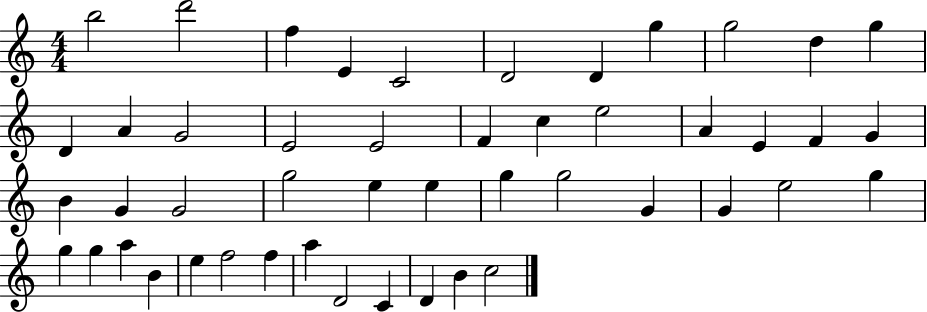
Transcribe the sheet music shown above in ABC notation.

X:1
T:
M:4/4
L:1/8
K:C
b4 d'4 | f2 E2 C4 | D4 D2 g2 | g4 d2 g2 |
D2 A2 G4 | E4 E4 | F2 c2 e4 | A2 E2 F2 G2 |
B2 G2 G4 | g4 e2 e2 | g2 g4 G2 | G2 e4 g2 |
g2 g2 a2 B2 | e2 f4 f2 | a2 D4 C2 | D2 B2 c4 |]